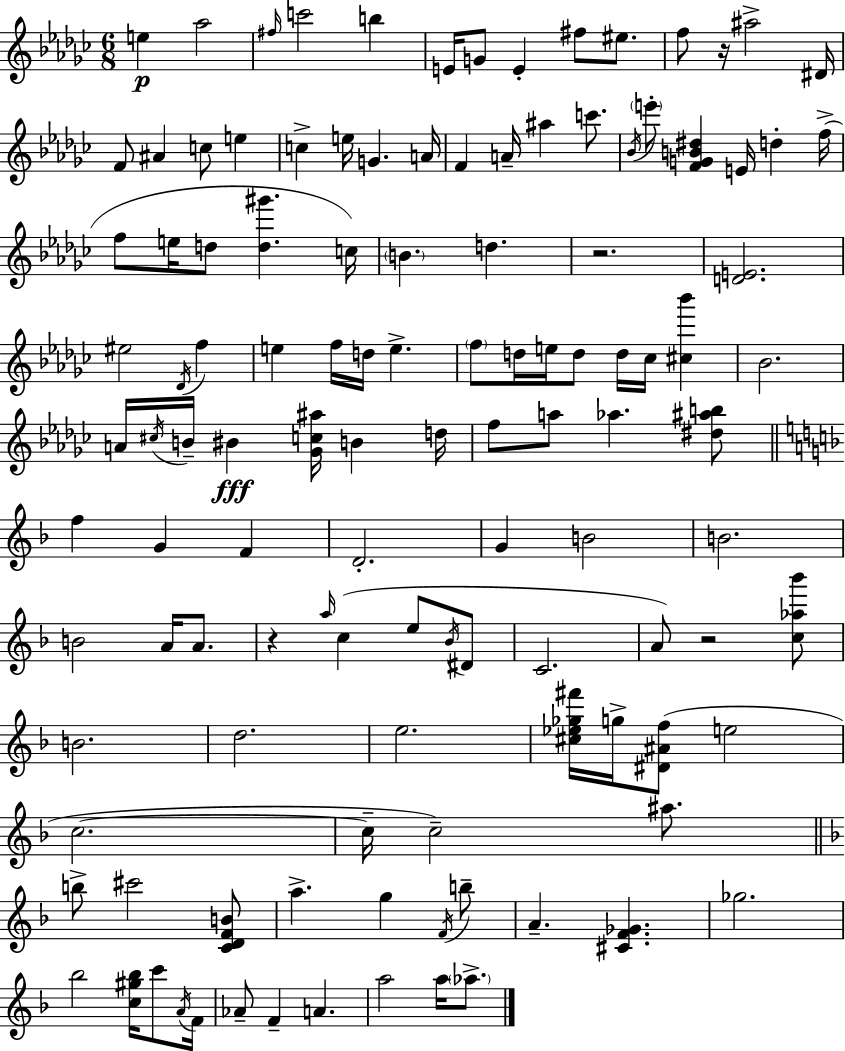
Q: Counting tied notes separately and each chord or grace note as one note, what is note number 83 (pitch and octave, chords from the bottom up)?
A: [C5,Ab5,Bb6]